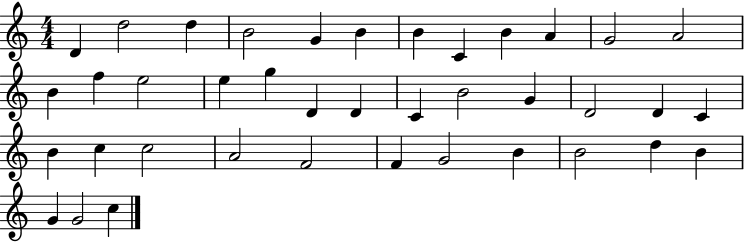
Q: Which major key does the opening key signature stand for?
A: C major